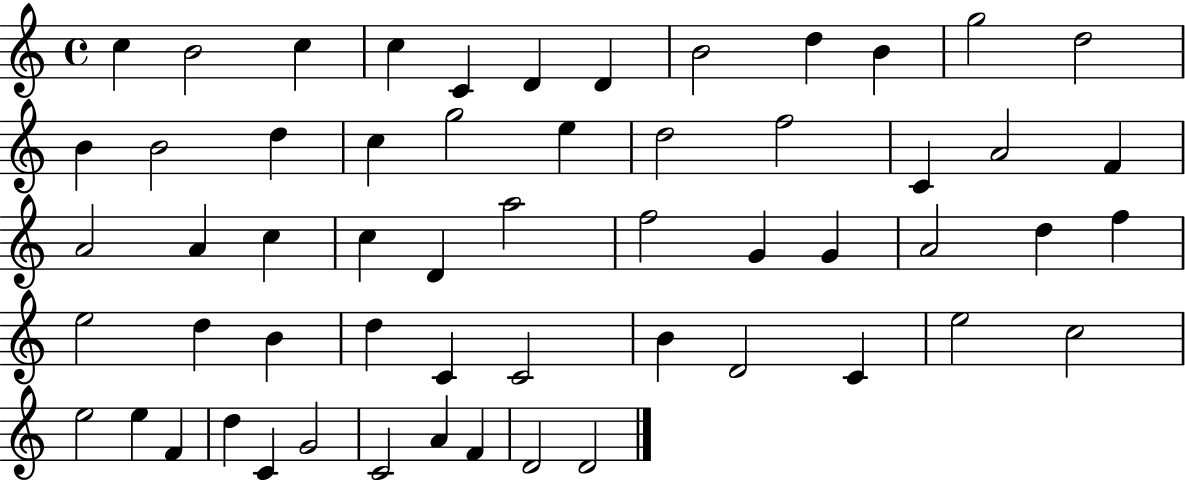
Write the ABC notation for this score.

X:1
T:
M:C
L:1/8
K:C
c2 B4 c2 | c2 C2 D2 D2 | B4 d2 B2 | g4 d4 |
B2 B4 d2 | c2 g4 e2 | d4 f4 | C2 A4 F2 |
A4 A2 c2 | c2 D2 a4 | f4 G2 G2 | A4 d2 f2 |
e4 d2 B2 | d2 C2 C4 | B2 D4 C2 | e4 c4 |
e4 e2 F2 | d2 C2 G4 | C4 A2 F2 | D4 D4 |]